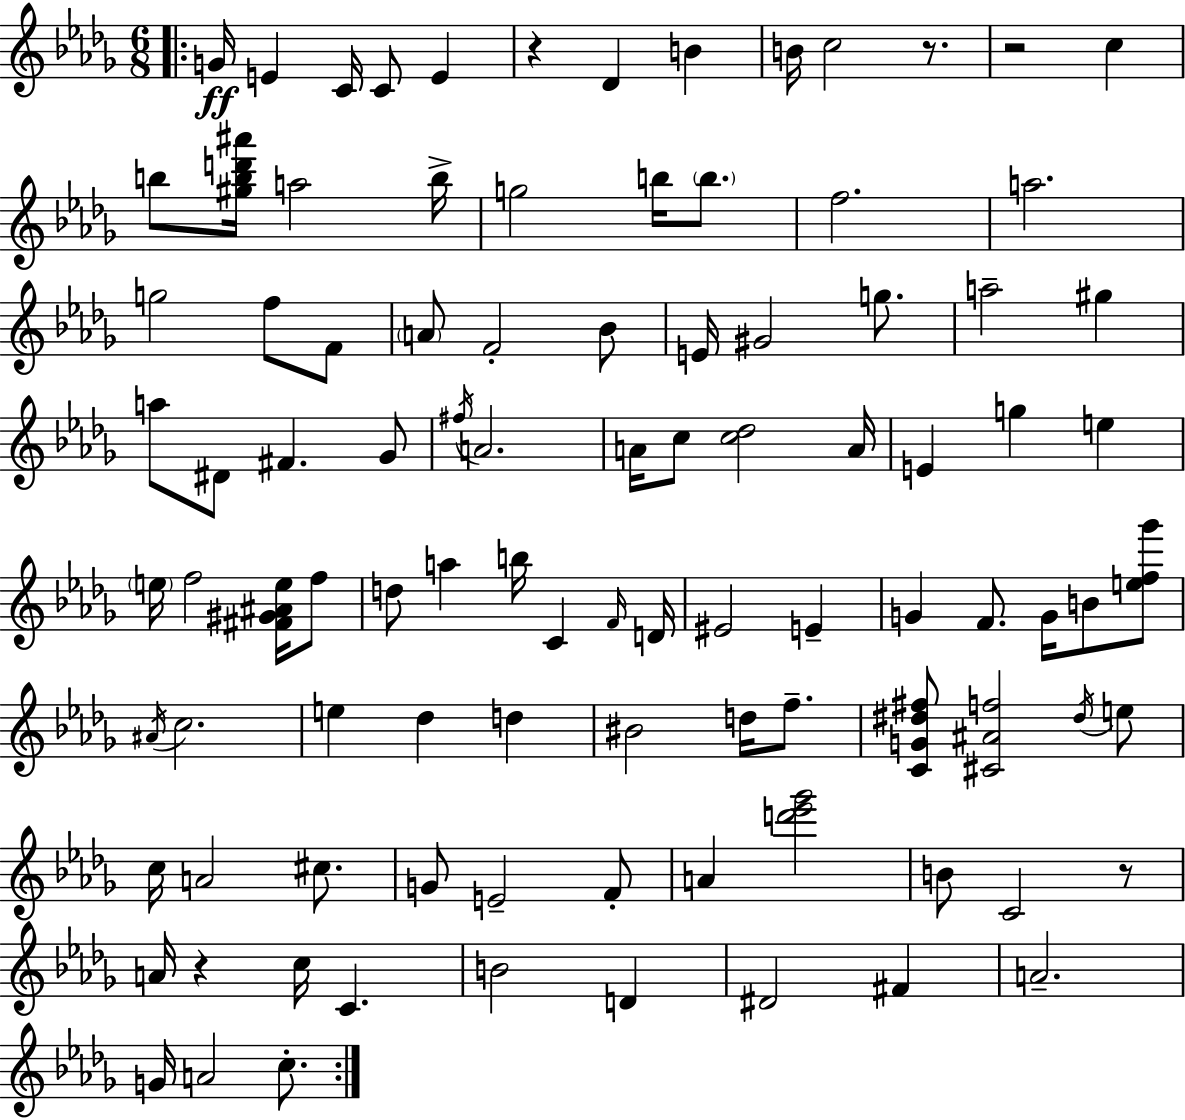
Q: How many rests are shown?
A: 5